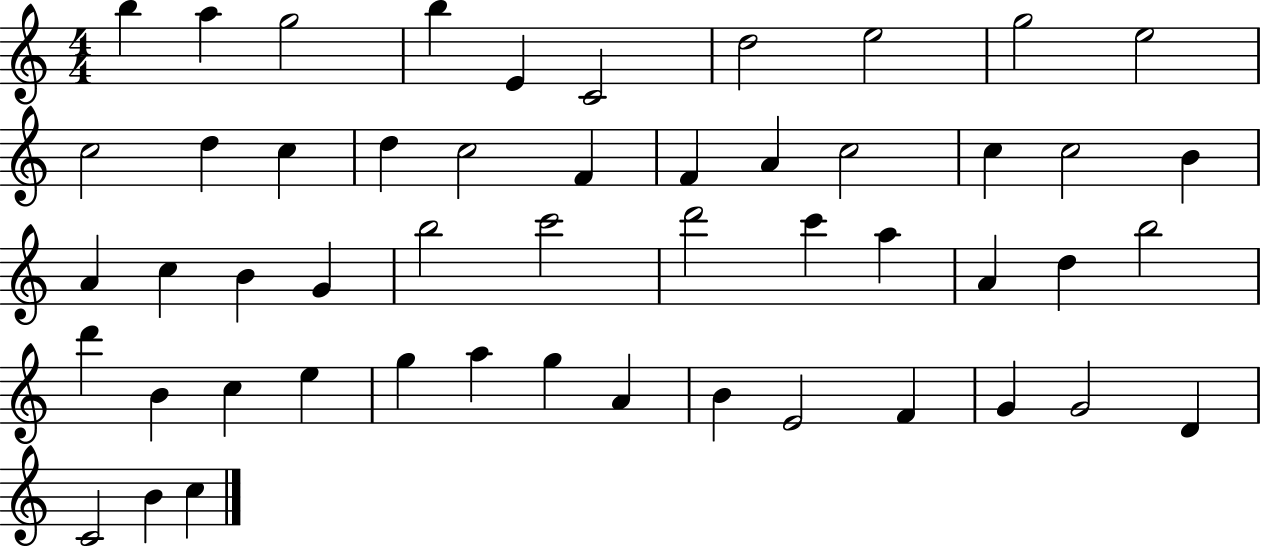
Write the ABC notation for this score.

X:1
T:
M:4/4
L:1/8
K:C
b2 a2 g4 | b2 E2 C4 | d4 e4 | g4 e4 |
c4 d2 c2 | d2 c4 F2 | F2 A2 c4 | c2 c4 B2 |
A2 c2 B2 G2 | b4 c'4 | d'4 c'2 a2 | A2 d2 b4 |
d'2 B2 c2 e2 | g2 a2 g2 A2 | B2 E4 F2 | G2 G4 D2 |
C4 B2 c2 |]